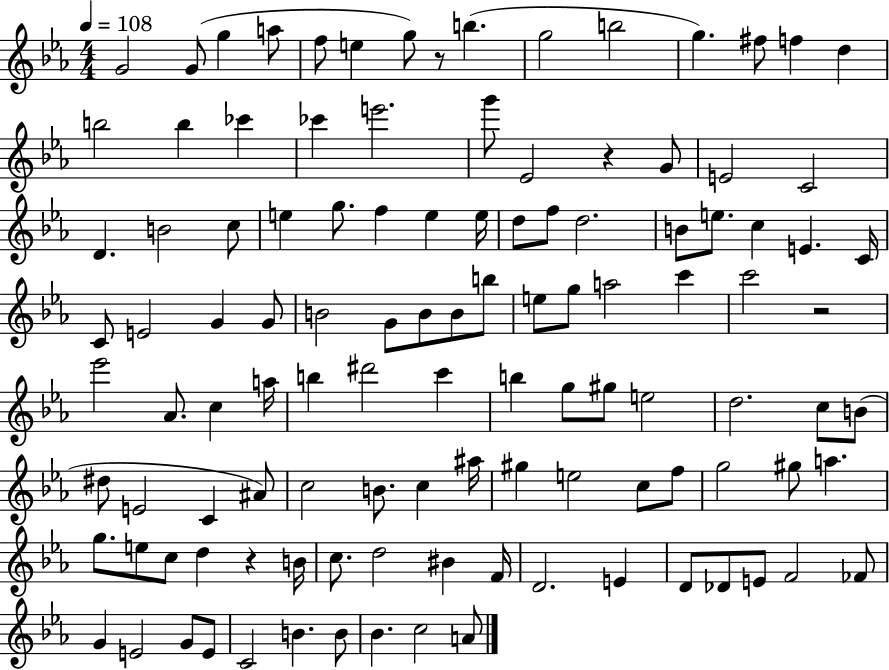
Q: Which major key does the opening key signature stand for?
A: Eb major